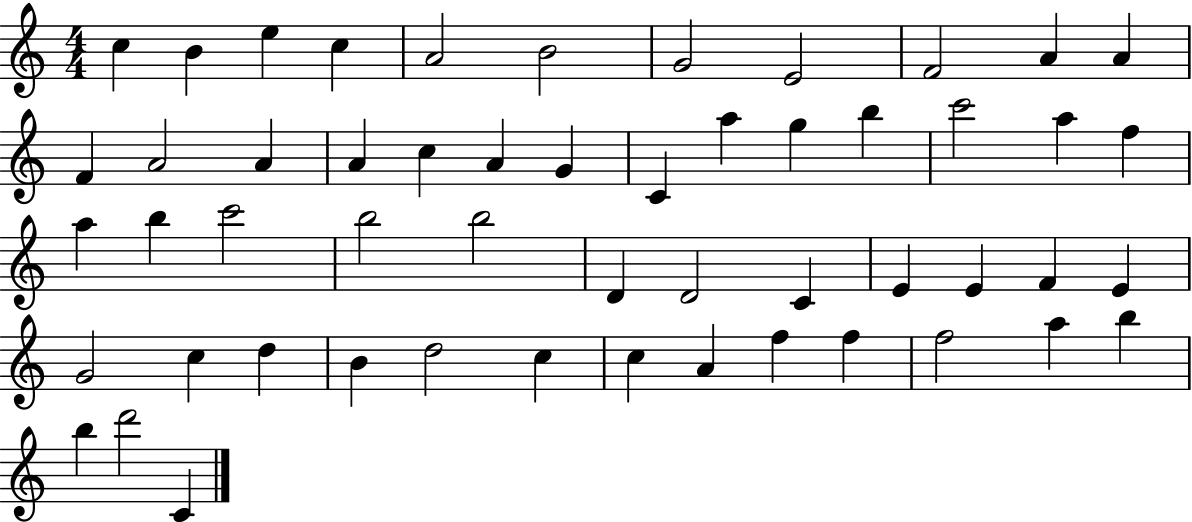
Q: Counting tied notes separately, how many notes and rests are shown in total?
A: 53